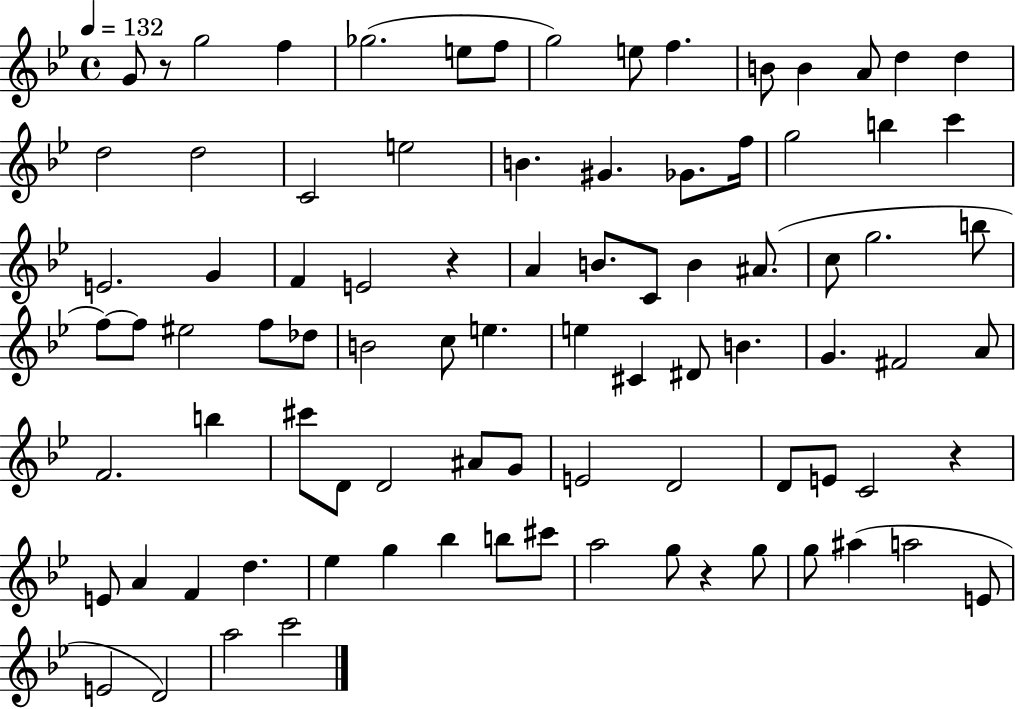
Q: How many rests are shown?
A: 4